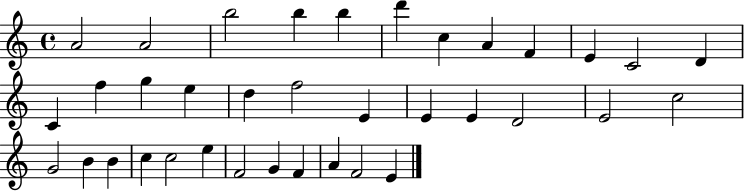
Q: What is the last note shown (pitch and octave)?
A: E4